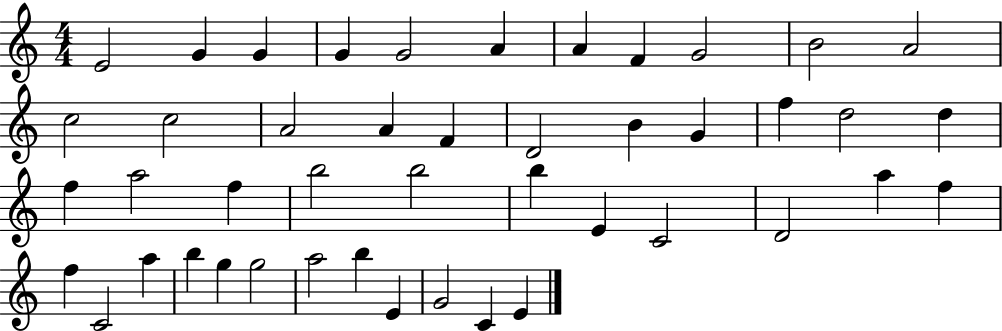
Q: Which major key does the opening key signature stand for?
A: C major